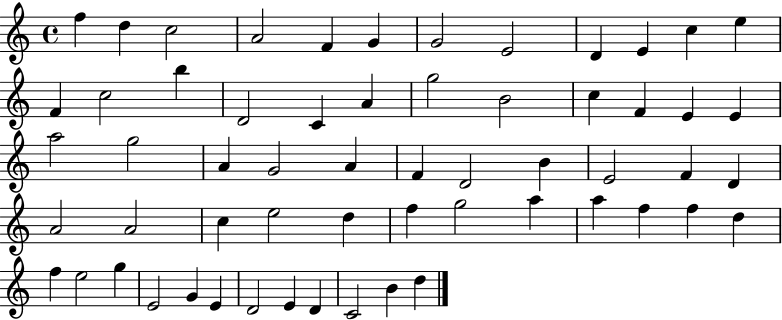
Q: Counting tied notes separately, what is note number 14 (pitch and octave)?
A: C5